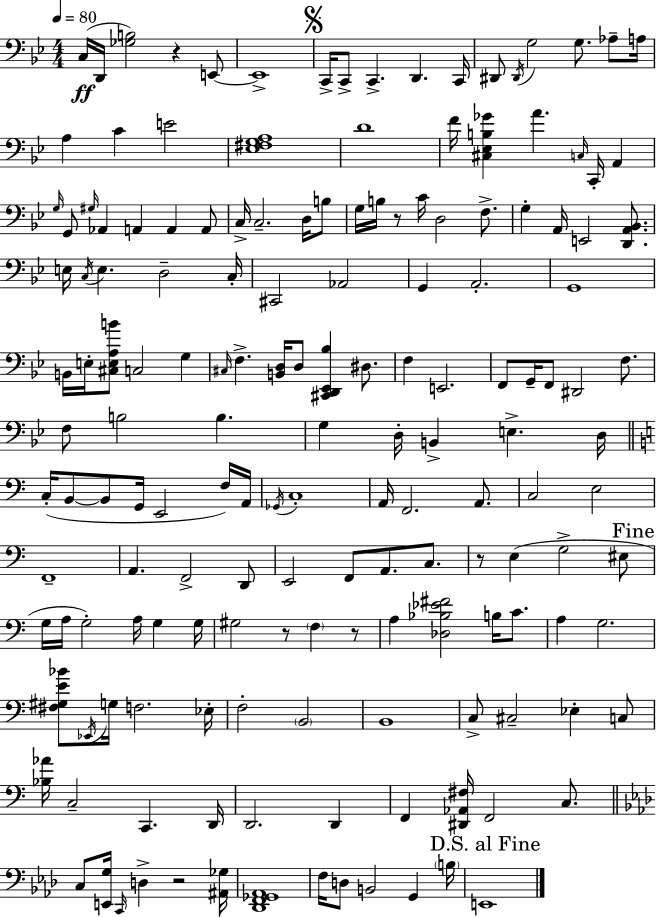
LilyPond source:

{
  \clef bass
  \numericTimeSignature
  \time 4/4
  \key g \minor
  \tempo 4 = 80
  c16(\ff d,16 <ges b>2) r4 e,8~ | e,1-> | \mark \markup { \musicglyph "scripts.segno" } c,16-> c,8-> c,4.-> d,4. c,16 | dis,8 \acciaccatura { dis,16 } g2 g8. aes8-- a16 | \break a4 c'4 e'2 | <ees fis g a>1 | d'1 | f'16 <cis ees b ges'>4 a'4. \grace { c16 } c,16-. a,4 | \break \grace { g16 } g,8 \grace { gis16 } aes,4 a,4 a,4 a,8 | c16-> c2.-- d16 b8 | g16 b16 r8 c'16 d2 f8.-> | g4-. a,16 e,2 <d, a, bes,>8. | \break e16 \acciaccatura { c16 } e4. d2-- c16-. | cis,2 aes,2 | g,4 a,2.-. | g,1 | \break b,16 e16-. <cis e a b'>8 c2 g4 | \grace { cis16 } f4.-> <b, d>16 d8 <cis, d, ees, bes>4 dis8. | f4 e,2. | f,8 g,16-- f,8 dis,2 f8. | \break f8 b2 b4. | g4 d16-. b,4-> e4.-> d16 | \bar "||" \break \key a \minor c16-.( b,8~ b,8 g,16 e,2 f16) a,16 | \acciaccatura { ges,16 } c1-. | a,16 f,2. a,8. | c2 e2 | \break f,1-- | a,4. f,2-> d,8 | e,2 f,8 a,8. c8. | r8 e4( g2-> eis8 | \break \once \override Score.RehearsalMark.break-visibility = #begin-of-line-invisible \once \override Score.RehearsalMark.self-alignment-X = #RIGHT \mark "Fine" g16 a16 g2-.) a16 g4 g16 | gis2 r8 \parenthesize f4 r8 | a4 <des bes ees' fis'>2 b16 c'8. | a4 g2. | \break <fis gis e' bes'>8 \acciaccatura { ees,16 } g16 f2. ees16-. | f2-. \parenthesize b,2 | b,1 | c8-> cis2-- ees4-. c8 | \break <bes aes'>16 c2-- c,4. d,16 | d,2. d,4 | f,4 <dis, aes, fis>16 f,2 c8. | \bar "||" \break \key aes \major c8 <e, g>16 \grace { c,16 } d4-> r2 <ais, ges>16 | <des, f, ges, aes,>1 | f16 d8 b,2 g,4 \parenthesize b16 | e,1 | \break \once \override Score.RehearsalMark.break-visibility = #begin-of-line-invisible \once \override Score.RehearsalMark.self-alignment-X = #RIGHT \mark "D.S. al Fine" \bar "|."
}